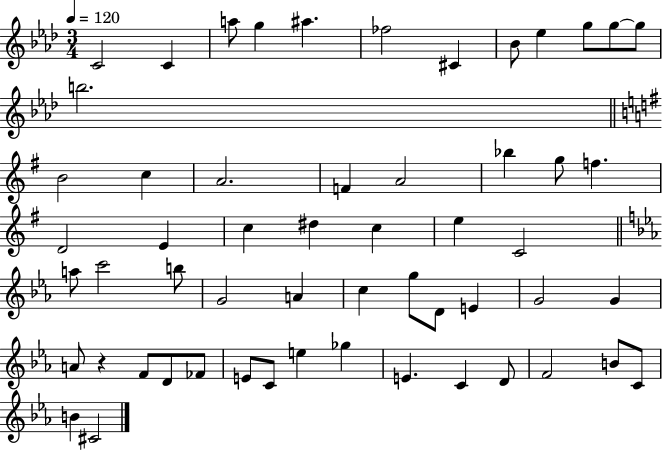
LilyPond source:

{
  \clef treble
  \numericTimeSignature
  \time 3/4
  \key aes \major
  \tempo 4 = 120
  c'2 c'4 | a''8 g''4 ais''4. | fes''2 cis'4 | bes'8 ees''4 g''8 g''8~ g''8 | \break b''2. | \bar "||" \break \key g \major b'2 c''4 | a'2. | f'4 a'2 | bes''4 g''8 f''4. | \break d'2 e'4 | c''4 dis''4 c''4 | e''4 c'2 | \bar "||" \break \key ees \major a''8 c'''2 b''8 | g'2 a'4 | c''4 g''8 d'8 e'4 | g'2 g'4 | \break a'8 r4 f'8 d'8 fes'8 | e'8 c'8 e''4 ges''4 | e'4. c'4 d'8 | f'2 b'8 c'8 | \break b'4 cis'2 | \bar "|."
}